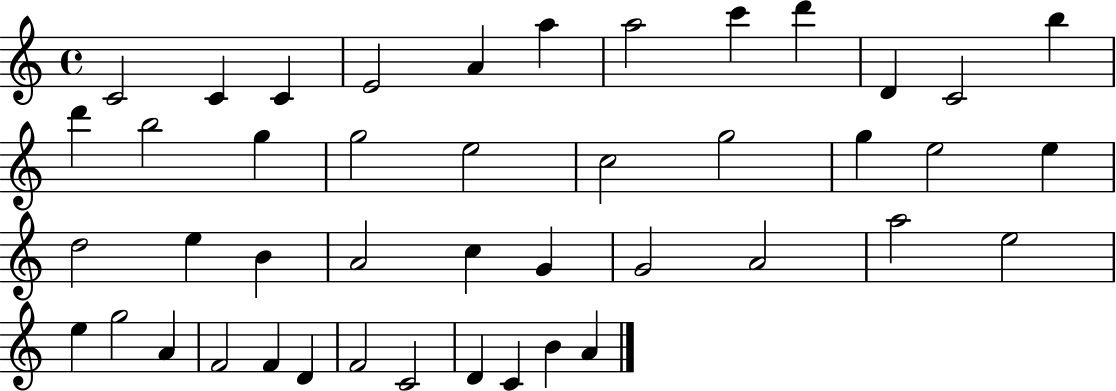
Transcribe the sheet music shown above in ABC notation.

X:1
T:
M:C
L:1/8
K:C
C4 C2 C2 | E4 A2 a2 | a4 c'2 d'2 | D2 C4 b2 |
d'2 b4 g2 | g4 e4 | c4 g4 | g2 e4 e2 |
d4 e2 B2 | A4 c2 G2 | G4 A4 | a4 e4 |
e2 g4 A2 | F4 F2 D2 | F4 C4 | D2 C2 B2 A2 |]